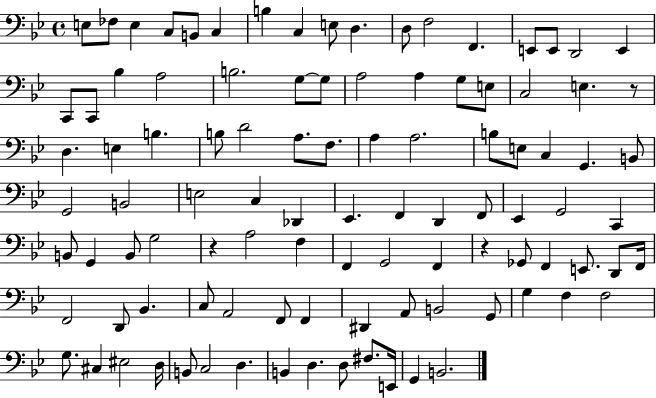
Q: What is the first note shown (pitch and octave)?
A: E3